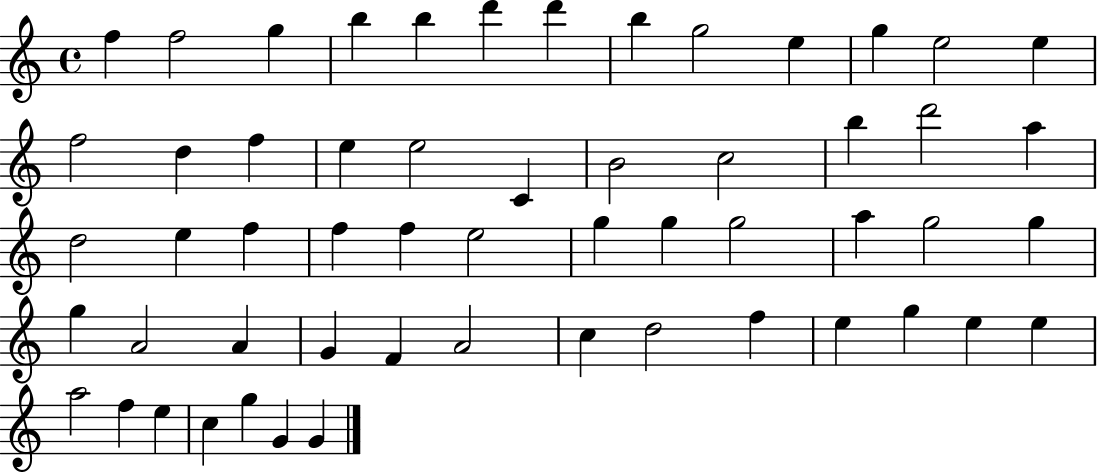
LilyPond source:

{
  \clef treble
  \time 4/4
  \defaultTimeSignature
  \key c \major
  f''4 f''2 g''4 | b''4 b''4 d'''4 d'''4 | b''4 g''2 e''4 | g''4 e''2 e''4 | \break f''2 d''4 f''4 | e''4 e''2 c'4 | b'2 c''2 | b''4 d'''2 a''4 | \break d''2 e''4 f''4 | f''4 f''4 e''2 | g''4 g''4 g''2 | a''4 g''2 g''4 | \break g''4 a'2 a'4 | g'4 f'4 a'2 | c''4 d''2 f''4 | e''4 g''4 e''4 e''4 | \break a''2 f''4 e''4 | c''4 g''4 g'4 g'4 | \bar "|."
}